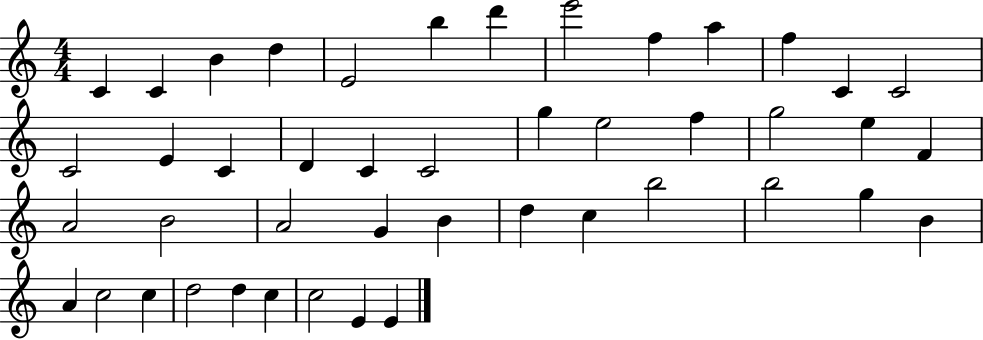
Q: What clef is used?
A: treble